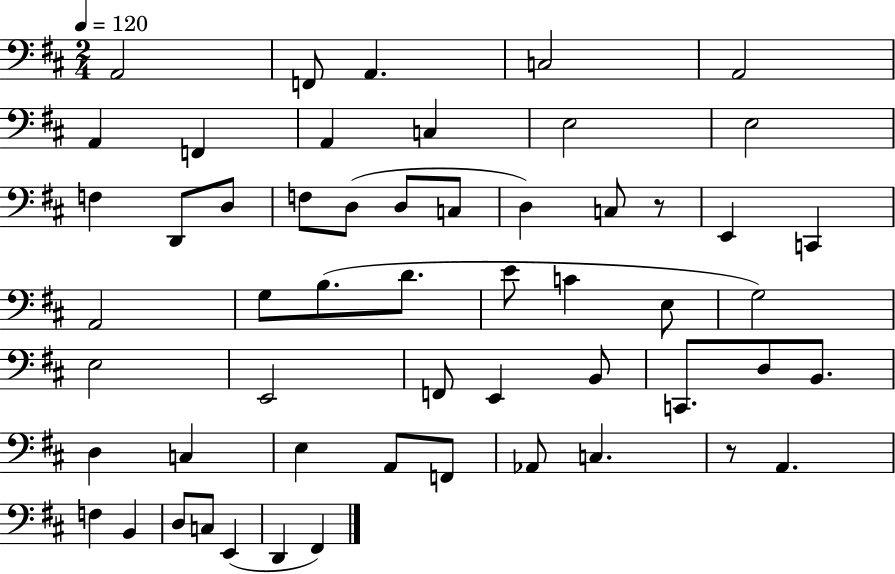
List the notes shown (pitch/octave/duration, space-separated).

A2/h F2/e A2/q. C3/h A2/h A2/q F2/q A2/q C3/q E3/h E3/h F3/q D2/e D3/e F3/e D3/e D3/e C3/e D3/q C3/e R/e E2/q C2/q A2/h G3/e B3/e. D4/e. E4/e C4/q E3/e G3/h E3/h E2/h F2/e E2/q B2/e C2/e. D3/e B2/e. D3/q C3/q E3/q A2/e F2/e Ab2/e C3/q. R/e A2/q. F3/q B2/q D3/e C3/e E2/q D2/q F#2/q